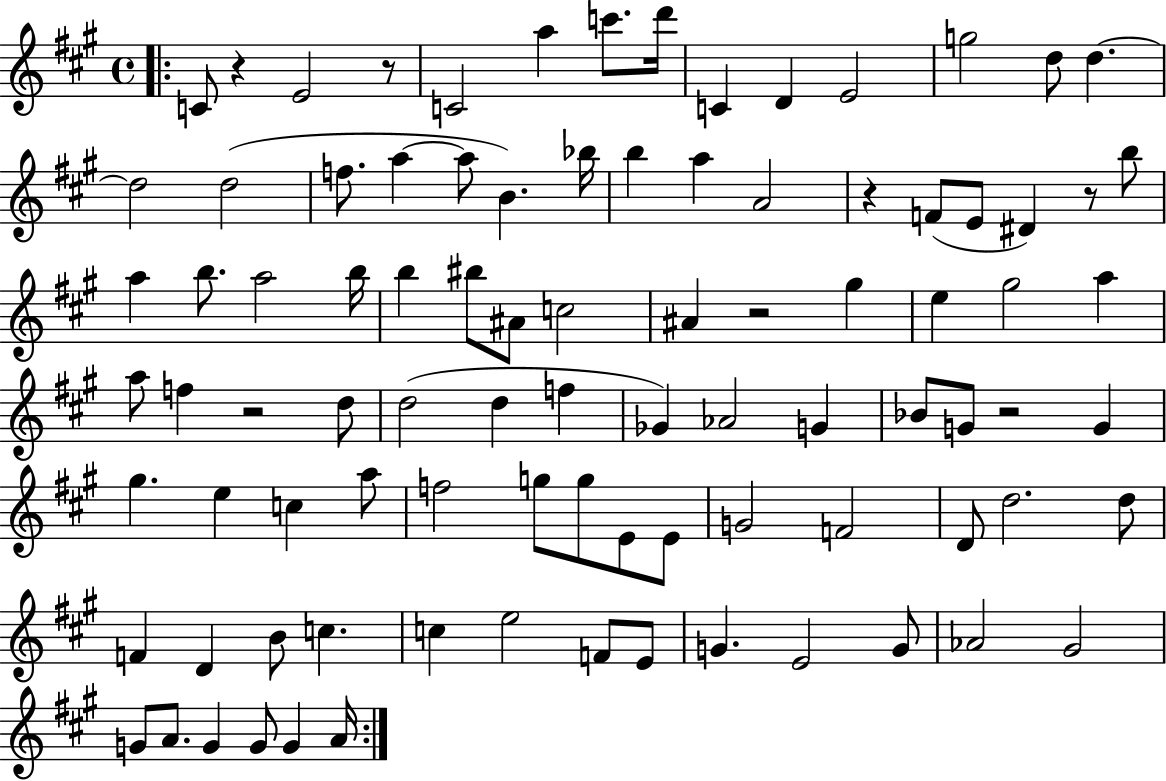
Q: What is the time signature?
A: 4/4